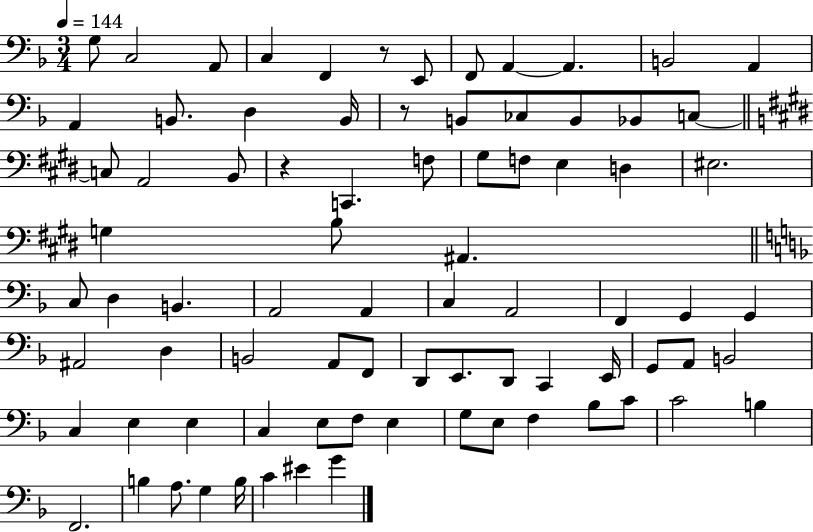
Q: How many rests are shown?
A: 3